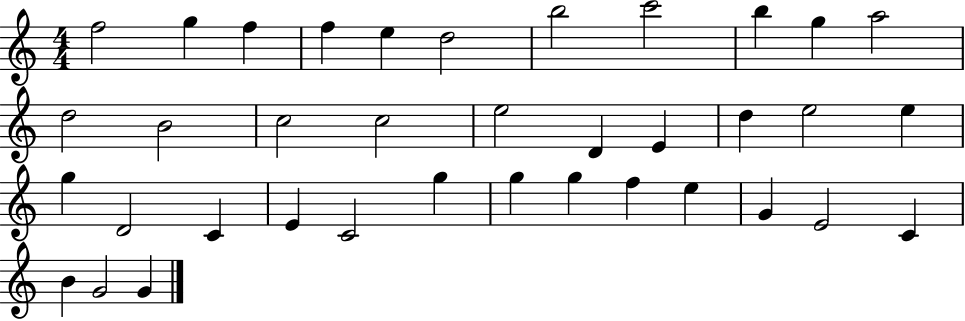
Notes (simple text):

F5/h G5/q F5/q F5/q E5/q D5/h B5/h C6/h B5/q G5/q A5/h D5/h B4/h C5/h C5/h E5/h D4/q E4/q D5/q E5/h E5/q G5/q D4/h C4/q E4/q C4/h G5/q G5/q G5/q F5/q E5/q G4/q E4/h C4/q B4/q G4/h G4/q